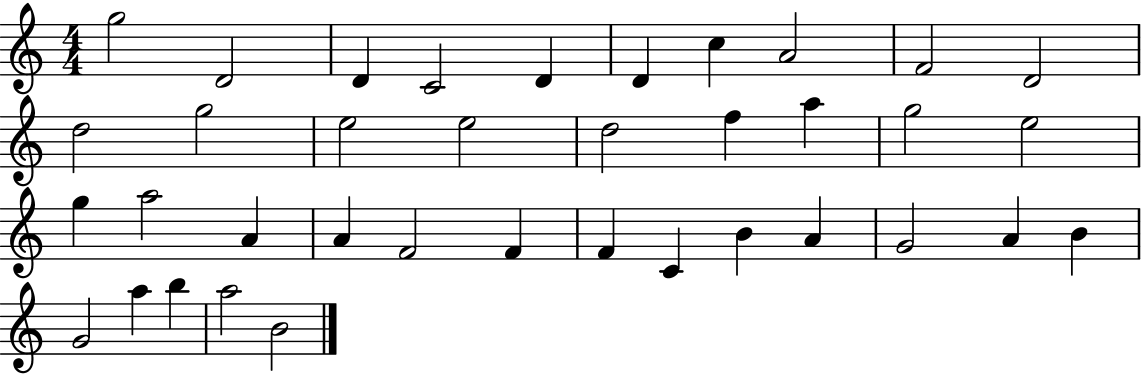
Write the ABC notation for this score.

X:1
T:
M:4/4
L:1/8
K:C
g4 D4 | D2 C4 D2 | D2 c2 A4 | F4 D4 |
d4 g4 | e4 e4 | d4 f2 a2 | g4 e4 |
g2 a4 A2 | A2 F4 F2 | F2 C2 B2 A2 | G4 A2 B2 |
G4 a2 b2 | a4 B4 |]